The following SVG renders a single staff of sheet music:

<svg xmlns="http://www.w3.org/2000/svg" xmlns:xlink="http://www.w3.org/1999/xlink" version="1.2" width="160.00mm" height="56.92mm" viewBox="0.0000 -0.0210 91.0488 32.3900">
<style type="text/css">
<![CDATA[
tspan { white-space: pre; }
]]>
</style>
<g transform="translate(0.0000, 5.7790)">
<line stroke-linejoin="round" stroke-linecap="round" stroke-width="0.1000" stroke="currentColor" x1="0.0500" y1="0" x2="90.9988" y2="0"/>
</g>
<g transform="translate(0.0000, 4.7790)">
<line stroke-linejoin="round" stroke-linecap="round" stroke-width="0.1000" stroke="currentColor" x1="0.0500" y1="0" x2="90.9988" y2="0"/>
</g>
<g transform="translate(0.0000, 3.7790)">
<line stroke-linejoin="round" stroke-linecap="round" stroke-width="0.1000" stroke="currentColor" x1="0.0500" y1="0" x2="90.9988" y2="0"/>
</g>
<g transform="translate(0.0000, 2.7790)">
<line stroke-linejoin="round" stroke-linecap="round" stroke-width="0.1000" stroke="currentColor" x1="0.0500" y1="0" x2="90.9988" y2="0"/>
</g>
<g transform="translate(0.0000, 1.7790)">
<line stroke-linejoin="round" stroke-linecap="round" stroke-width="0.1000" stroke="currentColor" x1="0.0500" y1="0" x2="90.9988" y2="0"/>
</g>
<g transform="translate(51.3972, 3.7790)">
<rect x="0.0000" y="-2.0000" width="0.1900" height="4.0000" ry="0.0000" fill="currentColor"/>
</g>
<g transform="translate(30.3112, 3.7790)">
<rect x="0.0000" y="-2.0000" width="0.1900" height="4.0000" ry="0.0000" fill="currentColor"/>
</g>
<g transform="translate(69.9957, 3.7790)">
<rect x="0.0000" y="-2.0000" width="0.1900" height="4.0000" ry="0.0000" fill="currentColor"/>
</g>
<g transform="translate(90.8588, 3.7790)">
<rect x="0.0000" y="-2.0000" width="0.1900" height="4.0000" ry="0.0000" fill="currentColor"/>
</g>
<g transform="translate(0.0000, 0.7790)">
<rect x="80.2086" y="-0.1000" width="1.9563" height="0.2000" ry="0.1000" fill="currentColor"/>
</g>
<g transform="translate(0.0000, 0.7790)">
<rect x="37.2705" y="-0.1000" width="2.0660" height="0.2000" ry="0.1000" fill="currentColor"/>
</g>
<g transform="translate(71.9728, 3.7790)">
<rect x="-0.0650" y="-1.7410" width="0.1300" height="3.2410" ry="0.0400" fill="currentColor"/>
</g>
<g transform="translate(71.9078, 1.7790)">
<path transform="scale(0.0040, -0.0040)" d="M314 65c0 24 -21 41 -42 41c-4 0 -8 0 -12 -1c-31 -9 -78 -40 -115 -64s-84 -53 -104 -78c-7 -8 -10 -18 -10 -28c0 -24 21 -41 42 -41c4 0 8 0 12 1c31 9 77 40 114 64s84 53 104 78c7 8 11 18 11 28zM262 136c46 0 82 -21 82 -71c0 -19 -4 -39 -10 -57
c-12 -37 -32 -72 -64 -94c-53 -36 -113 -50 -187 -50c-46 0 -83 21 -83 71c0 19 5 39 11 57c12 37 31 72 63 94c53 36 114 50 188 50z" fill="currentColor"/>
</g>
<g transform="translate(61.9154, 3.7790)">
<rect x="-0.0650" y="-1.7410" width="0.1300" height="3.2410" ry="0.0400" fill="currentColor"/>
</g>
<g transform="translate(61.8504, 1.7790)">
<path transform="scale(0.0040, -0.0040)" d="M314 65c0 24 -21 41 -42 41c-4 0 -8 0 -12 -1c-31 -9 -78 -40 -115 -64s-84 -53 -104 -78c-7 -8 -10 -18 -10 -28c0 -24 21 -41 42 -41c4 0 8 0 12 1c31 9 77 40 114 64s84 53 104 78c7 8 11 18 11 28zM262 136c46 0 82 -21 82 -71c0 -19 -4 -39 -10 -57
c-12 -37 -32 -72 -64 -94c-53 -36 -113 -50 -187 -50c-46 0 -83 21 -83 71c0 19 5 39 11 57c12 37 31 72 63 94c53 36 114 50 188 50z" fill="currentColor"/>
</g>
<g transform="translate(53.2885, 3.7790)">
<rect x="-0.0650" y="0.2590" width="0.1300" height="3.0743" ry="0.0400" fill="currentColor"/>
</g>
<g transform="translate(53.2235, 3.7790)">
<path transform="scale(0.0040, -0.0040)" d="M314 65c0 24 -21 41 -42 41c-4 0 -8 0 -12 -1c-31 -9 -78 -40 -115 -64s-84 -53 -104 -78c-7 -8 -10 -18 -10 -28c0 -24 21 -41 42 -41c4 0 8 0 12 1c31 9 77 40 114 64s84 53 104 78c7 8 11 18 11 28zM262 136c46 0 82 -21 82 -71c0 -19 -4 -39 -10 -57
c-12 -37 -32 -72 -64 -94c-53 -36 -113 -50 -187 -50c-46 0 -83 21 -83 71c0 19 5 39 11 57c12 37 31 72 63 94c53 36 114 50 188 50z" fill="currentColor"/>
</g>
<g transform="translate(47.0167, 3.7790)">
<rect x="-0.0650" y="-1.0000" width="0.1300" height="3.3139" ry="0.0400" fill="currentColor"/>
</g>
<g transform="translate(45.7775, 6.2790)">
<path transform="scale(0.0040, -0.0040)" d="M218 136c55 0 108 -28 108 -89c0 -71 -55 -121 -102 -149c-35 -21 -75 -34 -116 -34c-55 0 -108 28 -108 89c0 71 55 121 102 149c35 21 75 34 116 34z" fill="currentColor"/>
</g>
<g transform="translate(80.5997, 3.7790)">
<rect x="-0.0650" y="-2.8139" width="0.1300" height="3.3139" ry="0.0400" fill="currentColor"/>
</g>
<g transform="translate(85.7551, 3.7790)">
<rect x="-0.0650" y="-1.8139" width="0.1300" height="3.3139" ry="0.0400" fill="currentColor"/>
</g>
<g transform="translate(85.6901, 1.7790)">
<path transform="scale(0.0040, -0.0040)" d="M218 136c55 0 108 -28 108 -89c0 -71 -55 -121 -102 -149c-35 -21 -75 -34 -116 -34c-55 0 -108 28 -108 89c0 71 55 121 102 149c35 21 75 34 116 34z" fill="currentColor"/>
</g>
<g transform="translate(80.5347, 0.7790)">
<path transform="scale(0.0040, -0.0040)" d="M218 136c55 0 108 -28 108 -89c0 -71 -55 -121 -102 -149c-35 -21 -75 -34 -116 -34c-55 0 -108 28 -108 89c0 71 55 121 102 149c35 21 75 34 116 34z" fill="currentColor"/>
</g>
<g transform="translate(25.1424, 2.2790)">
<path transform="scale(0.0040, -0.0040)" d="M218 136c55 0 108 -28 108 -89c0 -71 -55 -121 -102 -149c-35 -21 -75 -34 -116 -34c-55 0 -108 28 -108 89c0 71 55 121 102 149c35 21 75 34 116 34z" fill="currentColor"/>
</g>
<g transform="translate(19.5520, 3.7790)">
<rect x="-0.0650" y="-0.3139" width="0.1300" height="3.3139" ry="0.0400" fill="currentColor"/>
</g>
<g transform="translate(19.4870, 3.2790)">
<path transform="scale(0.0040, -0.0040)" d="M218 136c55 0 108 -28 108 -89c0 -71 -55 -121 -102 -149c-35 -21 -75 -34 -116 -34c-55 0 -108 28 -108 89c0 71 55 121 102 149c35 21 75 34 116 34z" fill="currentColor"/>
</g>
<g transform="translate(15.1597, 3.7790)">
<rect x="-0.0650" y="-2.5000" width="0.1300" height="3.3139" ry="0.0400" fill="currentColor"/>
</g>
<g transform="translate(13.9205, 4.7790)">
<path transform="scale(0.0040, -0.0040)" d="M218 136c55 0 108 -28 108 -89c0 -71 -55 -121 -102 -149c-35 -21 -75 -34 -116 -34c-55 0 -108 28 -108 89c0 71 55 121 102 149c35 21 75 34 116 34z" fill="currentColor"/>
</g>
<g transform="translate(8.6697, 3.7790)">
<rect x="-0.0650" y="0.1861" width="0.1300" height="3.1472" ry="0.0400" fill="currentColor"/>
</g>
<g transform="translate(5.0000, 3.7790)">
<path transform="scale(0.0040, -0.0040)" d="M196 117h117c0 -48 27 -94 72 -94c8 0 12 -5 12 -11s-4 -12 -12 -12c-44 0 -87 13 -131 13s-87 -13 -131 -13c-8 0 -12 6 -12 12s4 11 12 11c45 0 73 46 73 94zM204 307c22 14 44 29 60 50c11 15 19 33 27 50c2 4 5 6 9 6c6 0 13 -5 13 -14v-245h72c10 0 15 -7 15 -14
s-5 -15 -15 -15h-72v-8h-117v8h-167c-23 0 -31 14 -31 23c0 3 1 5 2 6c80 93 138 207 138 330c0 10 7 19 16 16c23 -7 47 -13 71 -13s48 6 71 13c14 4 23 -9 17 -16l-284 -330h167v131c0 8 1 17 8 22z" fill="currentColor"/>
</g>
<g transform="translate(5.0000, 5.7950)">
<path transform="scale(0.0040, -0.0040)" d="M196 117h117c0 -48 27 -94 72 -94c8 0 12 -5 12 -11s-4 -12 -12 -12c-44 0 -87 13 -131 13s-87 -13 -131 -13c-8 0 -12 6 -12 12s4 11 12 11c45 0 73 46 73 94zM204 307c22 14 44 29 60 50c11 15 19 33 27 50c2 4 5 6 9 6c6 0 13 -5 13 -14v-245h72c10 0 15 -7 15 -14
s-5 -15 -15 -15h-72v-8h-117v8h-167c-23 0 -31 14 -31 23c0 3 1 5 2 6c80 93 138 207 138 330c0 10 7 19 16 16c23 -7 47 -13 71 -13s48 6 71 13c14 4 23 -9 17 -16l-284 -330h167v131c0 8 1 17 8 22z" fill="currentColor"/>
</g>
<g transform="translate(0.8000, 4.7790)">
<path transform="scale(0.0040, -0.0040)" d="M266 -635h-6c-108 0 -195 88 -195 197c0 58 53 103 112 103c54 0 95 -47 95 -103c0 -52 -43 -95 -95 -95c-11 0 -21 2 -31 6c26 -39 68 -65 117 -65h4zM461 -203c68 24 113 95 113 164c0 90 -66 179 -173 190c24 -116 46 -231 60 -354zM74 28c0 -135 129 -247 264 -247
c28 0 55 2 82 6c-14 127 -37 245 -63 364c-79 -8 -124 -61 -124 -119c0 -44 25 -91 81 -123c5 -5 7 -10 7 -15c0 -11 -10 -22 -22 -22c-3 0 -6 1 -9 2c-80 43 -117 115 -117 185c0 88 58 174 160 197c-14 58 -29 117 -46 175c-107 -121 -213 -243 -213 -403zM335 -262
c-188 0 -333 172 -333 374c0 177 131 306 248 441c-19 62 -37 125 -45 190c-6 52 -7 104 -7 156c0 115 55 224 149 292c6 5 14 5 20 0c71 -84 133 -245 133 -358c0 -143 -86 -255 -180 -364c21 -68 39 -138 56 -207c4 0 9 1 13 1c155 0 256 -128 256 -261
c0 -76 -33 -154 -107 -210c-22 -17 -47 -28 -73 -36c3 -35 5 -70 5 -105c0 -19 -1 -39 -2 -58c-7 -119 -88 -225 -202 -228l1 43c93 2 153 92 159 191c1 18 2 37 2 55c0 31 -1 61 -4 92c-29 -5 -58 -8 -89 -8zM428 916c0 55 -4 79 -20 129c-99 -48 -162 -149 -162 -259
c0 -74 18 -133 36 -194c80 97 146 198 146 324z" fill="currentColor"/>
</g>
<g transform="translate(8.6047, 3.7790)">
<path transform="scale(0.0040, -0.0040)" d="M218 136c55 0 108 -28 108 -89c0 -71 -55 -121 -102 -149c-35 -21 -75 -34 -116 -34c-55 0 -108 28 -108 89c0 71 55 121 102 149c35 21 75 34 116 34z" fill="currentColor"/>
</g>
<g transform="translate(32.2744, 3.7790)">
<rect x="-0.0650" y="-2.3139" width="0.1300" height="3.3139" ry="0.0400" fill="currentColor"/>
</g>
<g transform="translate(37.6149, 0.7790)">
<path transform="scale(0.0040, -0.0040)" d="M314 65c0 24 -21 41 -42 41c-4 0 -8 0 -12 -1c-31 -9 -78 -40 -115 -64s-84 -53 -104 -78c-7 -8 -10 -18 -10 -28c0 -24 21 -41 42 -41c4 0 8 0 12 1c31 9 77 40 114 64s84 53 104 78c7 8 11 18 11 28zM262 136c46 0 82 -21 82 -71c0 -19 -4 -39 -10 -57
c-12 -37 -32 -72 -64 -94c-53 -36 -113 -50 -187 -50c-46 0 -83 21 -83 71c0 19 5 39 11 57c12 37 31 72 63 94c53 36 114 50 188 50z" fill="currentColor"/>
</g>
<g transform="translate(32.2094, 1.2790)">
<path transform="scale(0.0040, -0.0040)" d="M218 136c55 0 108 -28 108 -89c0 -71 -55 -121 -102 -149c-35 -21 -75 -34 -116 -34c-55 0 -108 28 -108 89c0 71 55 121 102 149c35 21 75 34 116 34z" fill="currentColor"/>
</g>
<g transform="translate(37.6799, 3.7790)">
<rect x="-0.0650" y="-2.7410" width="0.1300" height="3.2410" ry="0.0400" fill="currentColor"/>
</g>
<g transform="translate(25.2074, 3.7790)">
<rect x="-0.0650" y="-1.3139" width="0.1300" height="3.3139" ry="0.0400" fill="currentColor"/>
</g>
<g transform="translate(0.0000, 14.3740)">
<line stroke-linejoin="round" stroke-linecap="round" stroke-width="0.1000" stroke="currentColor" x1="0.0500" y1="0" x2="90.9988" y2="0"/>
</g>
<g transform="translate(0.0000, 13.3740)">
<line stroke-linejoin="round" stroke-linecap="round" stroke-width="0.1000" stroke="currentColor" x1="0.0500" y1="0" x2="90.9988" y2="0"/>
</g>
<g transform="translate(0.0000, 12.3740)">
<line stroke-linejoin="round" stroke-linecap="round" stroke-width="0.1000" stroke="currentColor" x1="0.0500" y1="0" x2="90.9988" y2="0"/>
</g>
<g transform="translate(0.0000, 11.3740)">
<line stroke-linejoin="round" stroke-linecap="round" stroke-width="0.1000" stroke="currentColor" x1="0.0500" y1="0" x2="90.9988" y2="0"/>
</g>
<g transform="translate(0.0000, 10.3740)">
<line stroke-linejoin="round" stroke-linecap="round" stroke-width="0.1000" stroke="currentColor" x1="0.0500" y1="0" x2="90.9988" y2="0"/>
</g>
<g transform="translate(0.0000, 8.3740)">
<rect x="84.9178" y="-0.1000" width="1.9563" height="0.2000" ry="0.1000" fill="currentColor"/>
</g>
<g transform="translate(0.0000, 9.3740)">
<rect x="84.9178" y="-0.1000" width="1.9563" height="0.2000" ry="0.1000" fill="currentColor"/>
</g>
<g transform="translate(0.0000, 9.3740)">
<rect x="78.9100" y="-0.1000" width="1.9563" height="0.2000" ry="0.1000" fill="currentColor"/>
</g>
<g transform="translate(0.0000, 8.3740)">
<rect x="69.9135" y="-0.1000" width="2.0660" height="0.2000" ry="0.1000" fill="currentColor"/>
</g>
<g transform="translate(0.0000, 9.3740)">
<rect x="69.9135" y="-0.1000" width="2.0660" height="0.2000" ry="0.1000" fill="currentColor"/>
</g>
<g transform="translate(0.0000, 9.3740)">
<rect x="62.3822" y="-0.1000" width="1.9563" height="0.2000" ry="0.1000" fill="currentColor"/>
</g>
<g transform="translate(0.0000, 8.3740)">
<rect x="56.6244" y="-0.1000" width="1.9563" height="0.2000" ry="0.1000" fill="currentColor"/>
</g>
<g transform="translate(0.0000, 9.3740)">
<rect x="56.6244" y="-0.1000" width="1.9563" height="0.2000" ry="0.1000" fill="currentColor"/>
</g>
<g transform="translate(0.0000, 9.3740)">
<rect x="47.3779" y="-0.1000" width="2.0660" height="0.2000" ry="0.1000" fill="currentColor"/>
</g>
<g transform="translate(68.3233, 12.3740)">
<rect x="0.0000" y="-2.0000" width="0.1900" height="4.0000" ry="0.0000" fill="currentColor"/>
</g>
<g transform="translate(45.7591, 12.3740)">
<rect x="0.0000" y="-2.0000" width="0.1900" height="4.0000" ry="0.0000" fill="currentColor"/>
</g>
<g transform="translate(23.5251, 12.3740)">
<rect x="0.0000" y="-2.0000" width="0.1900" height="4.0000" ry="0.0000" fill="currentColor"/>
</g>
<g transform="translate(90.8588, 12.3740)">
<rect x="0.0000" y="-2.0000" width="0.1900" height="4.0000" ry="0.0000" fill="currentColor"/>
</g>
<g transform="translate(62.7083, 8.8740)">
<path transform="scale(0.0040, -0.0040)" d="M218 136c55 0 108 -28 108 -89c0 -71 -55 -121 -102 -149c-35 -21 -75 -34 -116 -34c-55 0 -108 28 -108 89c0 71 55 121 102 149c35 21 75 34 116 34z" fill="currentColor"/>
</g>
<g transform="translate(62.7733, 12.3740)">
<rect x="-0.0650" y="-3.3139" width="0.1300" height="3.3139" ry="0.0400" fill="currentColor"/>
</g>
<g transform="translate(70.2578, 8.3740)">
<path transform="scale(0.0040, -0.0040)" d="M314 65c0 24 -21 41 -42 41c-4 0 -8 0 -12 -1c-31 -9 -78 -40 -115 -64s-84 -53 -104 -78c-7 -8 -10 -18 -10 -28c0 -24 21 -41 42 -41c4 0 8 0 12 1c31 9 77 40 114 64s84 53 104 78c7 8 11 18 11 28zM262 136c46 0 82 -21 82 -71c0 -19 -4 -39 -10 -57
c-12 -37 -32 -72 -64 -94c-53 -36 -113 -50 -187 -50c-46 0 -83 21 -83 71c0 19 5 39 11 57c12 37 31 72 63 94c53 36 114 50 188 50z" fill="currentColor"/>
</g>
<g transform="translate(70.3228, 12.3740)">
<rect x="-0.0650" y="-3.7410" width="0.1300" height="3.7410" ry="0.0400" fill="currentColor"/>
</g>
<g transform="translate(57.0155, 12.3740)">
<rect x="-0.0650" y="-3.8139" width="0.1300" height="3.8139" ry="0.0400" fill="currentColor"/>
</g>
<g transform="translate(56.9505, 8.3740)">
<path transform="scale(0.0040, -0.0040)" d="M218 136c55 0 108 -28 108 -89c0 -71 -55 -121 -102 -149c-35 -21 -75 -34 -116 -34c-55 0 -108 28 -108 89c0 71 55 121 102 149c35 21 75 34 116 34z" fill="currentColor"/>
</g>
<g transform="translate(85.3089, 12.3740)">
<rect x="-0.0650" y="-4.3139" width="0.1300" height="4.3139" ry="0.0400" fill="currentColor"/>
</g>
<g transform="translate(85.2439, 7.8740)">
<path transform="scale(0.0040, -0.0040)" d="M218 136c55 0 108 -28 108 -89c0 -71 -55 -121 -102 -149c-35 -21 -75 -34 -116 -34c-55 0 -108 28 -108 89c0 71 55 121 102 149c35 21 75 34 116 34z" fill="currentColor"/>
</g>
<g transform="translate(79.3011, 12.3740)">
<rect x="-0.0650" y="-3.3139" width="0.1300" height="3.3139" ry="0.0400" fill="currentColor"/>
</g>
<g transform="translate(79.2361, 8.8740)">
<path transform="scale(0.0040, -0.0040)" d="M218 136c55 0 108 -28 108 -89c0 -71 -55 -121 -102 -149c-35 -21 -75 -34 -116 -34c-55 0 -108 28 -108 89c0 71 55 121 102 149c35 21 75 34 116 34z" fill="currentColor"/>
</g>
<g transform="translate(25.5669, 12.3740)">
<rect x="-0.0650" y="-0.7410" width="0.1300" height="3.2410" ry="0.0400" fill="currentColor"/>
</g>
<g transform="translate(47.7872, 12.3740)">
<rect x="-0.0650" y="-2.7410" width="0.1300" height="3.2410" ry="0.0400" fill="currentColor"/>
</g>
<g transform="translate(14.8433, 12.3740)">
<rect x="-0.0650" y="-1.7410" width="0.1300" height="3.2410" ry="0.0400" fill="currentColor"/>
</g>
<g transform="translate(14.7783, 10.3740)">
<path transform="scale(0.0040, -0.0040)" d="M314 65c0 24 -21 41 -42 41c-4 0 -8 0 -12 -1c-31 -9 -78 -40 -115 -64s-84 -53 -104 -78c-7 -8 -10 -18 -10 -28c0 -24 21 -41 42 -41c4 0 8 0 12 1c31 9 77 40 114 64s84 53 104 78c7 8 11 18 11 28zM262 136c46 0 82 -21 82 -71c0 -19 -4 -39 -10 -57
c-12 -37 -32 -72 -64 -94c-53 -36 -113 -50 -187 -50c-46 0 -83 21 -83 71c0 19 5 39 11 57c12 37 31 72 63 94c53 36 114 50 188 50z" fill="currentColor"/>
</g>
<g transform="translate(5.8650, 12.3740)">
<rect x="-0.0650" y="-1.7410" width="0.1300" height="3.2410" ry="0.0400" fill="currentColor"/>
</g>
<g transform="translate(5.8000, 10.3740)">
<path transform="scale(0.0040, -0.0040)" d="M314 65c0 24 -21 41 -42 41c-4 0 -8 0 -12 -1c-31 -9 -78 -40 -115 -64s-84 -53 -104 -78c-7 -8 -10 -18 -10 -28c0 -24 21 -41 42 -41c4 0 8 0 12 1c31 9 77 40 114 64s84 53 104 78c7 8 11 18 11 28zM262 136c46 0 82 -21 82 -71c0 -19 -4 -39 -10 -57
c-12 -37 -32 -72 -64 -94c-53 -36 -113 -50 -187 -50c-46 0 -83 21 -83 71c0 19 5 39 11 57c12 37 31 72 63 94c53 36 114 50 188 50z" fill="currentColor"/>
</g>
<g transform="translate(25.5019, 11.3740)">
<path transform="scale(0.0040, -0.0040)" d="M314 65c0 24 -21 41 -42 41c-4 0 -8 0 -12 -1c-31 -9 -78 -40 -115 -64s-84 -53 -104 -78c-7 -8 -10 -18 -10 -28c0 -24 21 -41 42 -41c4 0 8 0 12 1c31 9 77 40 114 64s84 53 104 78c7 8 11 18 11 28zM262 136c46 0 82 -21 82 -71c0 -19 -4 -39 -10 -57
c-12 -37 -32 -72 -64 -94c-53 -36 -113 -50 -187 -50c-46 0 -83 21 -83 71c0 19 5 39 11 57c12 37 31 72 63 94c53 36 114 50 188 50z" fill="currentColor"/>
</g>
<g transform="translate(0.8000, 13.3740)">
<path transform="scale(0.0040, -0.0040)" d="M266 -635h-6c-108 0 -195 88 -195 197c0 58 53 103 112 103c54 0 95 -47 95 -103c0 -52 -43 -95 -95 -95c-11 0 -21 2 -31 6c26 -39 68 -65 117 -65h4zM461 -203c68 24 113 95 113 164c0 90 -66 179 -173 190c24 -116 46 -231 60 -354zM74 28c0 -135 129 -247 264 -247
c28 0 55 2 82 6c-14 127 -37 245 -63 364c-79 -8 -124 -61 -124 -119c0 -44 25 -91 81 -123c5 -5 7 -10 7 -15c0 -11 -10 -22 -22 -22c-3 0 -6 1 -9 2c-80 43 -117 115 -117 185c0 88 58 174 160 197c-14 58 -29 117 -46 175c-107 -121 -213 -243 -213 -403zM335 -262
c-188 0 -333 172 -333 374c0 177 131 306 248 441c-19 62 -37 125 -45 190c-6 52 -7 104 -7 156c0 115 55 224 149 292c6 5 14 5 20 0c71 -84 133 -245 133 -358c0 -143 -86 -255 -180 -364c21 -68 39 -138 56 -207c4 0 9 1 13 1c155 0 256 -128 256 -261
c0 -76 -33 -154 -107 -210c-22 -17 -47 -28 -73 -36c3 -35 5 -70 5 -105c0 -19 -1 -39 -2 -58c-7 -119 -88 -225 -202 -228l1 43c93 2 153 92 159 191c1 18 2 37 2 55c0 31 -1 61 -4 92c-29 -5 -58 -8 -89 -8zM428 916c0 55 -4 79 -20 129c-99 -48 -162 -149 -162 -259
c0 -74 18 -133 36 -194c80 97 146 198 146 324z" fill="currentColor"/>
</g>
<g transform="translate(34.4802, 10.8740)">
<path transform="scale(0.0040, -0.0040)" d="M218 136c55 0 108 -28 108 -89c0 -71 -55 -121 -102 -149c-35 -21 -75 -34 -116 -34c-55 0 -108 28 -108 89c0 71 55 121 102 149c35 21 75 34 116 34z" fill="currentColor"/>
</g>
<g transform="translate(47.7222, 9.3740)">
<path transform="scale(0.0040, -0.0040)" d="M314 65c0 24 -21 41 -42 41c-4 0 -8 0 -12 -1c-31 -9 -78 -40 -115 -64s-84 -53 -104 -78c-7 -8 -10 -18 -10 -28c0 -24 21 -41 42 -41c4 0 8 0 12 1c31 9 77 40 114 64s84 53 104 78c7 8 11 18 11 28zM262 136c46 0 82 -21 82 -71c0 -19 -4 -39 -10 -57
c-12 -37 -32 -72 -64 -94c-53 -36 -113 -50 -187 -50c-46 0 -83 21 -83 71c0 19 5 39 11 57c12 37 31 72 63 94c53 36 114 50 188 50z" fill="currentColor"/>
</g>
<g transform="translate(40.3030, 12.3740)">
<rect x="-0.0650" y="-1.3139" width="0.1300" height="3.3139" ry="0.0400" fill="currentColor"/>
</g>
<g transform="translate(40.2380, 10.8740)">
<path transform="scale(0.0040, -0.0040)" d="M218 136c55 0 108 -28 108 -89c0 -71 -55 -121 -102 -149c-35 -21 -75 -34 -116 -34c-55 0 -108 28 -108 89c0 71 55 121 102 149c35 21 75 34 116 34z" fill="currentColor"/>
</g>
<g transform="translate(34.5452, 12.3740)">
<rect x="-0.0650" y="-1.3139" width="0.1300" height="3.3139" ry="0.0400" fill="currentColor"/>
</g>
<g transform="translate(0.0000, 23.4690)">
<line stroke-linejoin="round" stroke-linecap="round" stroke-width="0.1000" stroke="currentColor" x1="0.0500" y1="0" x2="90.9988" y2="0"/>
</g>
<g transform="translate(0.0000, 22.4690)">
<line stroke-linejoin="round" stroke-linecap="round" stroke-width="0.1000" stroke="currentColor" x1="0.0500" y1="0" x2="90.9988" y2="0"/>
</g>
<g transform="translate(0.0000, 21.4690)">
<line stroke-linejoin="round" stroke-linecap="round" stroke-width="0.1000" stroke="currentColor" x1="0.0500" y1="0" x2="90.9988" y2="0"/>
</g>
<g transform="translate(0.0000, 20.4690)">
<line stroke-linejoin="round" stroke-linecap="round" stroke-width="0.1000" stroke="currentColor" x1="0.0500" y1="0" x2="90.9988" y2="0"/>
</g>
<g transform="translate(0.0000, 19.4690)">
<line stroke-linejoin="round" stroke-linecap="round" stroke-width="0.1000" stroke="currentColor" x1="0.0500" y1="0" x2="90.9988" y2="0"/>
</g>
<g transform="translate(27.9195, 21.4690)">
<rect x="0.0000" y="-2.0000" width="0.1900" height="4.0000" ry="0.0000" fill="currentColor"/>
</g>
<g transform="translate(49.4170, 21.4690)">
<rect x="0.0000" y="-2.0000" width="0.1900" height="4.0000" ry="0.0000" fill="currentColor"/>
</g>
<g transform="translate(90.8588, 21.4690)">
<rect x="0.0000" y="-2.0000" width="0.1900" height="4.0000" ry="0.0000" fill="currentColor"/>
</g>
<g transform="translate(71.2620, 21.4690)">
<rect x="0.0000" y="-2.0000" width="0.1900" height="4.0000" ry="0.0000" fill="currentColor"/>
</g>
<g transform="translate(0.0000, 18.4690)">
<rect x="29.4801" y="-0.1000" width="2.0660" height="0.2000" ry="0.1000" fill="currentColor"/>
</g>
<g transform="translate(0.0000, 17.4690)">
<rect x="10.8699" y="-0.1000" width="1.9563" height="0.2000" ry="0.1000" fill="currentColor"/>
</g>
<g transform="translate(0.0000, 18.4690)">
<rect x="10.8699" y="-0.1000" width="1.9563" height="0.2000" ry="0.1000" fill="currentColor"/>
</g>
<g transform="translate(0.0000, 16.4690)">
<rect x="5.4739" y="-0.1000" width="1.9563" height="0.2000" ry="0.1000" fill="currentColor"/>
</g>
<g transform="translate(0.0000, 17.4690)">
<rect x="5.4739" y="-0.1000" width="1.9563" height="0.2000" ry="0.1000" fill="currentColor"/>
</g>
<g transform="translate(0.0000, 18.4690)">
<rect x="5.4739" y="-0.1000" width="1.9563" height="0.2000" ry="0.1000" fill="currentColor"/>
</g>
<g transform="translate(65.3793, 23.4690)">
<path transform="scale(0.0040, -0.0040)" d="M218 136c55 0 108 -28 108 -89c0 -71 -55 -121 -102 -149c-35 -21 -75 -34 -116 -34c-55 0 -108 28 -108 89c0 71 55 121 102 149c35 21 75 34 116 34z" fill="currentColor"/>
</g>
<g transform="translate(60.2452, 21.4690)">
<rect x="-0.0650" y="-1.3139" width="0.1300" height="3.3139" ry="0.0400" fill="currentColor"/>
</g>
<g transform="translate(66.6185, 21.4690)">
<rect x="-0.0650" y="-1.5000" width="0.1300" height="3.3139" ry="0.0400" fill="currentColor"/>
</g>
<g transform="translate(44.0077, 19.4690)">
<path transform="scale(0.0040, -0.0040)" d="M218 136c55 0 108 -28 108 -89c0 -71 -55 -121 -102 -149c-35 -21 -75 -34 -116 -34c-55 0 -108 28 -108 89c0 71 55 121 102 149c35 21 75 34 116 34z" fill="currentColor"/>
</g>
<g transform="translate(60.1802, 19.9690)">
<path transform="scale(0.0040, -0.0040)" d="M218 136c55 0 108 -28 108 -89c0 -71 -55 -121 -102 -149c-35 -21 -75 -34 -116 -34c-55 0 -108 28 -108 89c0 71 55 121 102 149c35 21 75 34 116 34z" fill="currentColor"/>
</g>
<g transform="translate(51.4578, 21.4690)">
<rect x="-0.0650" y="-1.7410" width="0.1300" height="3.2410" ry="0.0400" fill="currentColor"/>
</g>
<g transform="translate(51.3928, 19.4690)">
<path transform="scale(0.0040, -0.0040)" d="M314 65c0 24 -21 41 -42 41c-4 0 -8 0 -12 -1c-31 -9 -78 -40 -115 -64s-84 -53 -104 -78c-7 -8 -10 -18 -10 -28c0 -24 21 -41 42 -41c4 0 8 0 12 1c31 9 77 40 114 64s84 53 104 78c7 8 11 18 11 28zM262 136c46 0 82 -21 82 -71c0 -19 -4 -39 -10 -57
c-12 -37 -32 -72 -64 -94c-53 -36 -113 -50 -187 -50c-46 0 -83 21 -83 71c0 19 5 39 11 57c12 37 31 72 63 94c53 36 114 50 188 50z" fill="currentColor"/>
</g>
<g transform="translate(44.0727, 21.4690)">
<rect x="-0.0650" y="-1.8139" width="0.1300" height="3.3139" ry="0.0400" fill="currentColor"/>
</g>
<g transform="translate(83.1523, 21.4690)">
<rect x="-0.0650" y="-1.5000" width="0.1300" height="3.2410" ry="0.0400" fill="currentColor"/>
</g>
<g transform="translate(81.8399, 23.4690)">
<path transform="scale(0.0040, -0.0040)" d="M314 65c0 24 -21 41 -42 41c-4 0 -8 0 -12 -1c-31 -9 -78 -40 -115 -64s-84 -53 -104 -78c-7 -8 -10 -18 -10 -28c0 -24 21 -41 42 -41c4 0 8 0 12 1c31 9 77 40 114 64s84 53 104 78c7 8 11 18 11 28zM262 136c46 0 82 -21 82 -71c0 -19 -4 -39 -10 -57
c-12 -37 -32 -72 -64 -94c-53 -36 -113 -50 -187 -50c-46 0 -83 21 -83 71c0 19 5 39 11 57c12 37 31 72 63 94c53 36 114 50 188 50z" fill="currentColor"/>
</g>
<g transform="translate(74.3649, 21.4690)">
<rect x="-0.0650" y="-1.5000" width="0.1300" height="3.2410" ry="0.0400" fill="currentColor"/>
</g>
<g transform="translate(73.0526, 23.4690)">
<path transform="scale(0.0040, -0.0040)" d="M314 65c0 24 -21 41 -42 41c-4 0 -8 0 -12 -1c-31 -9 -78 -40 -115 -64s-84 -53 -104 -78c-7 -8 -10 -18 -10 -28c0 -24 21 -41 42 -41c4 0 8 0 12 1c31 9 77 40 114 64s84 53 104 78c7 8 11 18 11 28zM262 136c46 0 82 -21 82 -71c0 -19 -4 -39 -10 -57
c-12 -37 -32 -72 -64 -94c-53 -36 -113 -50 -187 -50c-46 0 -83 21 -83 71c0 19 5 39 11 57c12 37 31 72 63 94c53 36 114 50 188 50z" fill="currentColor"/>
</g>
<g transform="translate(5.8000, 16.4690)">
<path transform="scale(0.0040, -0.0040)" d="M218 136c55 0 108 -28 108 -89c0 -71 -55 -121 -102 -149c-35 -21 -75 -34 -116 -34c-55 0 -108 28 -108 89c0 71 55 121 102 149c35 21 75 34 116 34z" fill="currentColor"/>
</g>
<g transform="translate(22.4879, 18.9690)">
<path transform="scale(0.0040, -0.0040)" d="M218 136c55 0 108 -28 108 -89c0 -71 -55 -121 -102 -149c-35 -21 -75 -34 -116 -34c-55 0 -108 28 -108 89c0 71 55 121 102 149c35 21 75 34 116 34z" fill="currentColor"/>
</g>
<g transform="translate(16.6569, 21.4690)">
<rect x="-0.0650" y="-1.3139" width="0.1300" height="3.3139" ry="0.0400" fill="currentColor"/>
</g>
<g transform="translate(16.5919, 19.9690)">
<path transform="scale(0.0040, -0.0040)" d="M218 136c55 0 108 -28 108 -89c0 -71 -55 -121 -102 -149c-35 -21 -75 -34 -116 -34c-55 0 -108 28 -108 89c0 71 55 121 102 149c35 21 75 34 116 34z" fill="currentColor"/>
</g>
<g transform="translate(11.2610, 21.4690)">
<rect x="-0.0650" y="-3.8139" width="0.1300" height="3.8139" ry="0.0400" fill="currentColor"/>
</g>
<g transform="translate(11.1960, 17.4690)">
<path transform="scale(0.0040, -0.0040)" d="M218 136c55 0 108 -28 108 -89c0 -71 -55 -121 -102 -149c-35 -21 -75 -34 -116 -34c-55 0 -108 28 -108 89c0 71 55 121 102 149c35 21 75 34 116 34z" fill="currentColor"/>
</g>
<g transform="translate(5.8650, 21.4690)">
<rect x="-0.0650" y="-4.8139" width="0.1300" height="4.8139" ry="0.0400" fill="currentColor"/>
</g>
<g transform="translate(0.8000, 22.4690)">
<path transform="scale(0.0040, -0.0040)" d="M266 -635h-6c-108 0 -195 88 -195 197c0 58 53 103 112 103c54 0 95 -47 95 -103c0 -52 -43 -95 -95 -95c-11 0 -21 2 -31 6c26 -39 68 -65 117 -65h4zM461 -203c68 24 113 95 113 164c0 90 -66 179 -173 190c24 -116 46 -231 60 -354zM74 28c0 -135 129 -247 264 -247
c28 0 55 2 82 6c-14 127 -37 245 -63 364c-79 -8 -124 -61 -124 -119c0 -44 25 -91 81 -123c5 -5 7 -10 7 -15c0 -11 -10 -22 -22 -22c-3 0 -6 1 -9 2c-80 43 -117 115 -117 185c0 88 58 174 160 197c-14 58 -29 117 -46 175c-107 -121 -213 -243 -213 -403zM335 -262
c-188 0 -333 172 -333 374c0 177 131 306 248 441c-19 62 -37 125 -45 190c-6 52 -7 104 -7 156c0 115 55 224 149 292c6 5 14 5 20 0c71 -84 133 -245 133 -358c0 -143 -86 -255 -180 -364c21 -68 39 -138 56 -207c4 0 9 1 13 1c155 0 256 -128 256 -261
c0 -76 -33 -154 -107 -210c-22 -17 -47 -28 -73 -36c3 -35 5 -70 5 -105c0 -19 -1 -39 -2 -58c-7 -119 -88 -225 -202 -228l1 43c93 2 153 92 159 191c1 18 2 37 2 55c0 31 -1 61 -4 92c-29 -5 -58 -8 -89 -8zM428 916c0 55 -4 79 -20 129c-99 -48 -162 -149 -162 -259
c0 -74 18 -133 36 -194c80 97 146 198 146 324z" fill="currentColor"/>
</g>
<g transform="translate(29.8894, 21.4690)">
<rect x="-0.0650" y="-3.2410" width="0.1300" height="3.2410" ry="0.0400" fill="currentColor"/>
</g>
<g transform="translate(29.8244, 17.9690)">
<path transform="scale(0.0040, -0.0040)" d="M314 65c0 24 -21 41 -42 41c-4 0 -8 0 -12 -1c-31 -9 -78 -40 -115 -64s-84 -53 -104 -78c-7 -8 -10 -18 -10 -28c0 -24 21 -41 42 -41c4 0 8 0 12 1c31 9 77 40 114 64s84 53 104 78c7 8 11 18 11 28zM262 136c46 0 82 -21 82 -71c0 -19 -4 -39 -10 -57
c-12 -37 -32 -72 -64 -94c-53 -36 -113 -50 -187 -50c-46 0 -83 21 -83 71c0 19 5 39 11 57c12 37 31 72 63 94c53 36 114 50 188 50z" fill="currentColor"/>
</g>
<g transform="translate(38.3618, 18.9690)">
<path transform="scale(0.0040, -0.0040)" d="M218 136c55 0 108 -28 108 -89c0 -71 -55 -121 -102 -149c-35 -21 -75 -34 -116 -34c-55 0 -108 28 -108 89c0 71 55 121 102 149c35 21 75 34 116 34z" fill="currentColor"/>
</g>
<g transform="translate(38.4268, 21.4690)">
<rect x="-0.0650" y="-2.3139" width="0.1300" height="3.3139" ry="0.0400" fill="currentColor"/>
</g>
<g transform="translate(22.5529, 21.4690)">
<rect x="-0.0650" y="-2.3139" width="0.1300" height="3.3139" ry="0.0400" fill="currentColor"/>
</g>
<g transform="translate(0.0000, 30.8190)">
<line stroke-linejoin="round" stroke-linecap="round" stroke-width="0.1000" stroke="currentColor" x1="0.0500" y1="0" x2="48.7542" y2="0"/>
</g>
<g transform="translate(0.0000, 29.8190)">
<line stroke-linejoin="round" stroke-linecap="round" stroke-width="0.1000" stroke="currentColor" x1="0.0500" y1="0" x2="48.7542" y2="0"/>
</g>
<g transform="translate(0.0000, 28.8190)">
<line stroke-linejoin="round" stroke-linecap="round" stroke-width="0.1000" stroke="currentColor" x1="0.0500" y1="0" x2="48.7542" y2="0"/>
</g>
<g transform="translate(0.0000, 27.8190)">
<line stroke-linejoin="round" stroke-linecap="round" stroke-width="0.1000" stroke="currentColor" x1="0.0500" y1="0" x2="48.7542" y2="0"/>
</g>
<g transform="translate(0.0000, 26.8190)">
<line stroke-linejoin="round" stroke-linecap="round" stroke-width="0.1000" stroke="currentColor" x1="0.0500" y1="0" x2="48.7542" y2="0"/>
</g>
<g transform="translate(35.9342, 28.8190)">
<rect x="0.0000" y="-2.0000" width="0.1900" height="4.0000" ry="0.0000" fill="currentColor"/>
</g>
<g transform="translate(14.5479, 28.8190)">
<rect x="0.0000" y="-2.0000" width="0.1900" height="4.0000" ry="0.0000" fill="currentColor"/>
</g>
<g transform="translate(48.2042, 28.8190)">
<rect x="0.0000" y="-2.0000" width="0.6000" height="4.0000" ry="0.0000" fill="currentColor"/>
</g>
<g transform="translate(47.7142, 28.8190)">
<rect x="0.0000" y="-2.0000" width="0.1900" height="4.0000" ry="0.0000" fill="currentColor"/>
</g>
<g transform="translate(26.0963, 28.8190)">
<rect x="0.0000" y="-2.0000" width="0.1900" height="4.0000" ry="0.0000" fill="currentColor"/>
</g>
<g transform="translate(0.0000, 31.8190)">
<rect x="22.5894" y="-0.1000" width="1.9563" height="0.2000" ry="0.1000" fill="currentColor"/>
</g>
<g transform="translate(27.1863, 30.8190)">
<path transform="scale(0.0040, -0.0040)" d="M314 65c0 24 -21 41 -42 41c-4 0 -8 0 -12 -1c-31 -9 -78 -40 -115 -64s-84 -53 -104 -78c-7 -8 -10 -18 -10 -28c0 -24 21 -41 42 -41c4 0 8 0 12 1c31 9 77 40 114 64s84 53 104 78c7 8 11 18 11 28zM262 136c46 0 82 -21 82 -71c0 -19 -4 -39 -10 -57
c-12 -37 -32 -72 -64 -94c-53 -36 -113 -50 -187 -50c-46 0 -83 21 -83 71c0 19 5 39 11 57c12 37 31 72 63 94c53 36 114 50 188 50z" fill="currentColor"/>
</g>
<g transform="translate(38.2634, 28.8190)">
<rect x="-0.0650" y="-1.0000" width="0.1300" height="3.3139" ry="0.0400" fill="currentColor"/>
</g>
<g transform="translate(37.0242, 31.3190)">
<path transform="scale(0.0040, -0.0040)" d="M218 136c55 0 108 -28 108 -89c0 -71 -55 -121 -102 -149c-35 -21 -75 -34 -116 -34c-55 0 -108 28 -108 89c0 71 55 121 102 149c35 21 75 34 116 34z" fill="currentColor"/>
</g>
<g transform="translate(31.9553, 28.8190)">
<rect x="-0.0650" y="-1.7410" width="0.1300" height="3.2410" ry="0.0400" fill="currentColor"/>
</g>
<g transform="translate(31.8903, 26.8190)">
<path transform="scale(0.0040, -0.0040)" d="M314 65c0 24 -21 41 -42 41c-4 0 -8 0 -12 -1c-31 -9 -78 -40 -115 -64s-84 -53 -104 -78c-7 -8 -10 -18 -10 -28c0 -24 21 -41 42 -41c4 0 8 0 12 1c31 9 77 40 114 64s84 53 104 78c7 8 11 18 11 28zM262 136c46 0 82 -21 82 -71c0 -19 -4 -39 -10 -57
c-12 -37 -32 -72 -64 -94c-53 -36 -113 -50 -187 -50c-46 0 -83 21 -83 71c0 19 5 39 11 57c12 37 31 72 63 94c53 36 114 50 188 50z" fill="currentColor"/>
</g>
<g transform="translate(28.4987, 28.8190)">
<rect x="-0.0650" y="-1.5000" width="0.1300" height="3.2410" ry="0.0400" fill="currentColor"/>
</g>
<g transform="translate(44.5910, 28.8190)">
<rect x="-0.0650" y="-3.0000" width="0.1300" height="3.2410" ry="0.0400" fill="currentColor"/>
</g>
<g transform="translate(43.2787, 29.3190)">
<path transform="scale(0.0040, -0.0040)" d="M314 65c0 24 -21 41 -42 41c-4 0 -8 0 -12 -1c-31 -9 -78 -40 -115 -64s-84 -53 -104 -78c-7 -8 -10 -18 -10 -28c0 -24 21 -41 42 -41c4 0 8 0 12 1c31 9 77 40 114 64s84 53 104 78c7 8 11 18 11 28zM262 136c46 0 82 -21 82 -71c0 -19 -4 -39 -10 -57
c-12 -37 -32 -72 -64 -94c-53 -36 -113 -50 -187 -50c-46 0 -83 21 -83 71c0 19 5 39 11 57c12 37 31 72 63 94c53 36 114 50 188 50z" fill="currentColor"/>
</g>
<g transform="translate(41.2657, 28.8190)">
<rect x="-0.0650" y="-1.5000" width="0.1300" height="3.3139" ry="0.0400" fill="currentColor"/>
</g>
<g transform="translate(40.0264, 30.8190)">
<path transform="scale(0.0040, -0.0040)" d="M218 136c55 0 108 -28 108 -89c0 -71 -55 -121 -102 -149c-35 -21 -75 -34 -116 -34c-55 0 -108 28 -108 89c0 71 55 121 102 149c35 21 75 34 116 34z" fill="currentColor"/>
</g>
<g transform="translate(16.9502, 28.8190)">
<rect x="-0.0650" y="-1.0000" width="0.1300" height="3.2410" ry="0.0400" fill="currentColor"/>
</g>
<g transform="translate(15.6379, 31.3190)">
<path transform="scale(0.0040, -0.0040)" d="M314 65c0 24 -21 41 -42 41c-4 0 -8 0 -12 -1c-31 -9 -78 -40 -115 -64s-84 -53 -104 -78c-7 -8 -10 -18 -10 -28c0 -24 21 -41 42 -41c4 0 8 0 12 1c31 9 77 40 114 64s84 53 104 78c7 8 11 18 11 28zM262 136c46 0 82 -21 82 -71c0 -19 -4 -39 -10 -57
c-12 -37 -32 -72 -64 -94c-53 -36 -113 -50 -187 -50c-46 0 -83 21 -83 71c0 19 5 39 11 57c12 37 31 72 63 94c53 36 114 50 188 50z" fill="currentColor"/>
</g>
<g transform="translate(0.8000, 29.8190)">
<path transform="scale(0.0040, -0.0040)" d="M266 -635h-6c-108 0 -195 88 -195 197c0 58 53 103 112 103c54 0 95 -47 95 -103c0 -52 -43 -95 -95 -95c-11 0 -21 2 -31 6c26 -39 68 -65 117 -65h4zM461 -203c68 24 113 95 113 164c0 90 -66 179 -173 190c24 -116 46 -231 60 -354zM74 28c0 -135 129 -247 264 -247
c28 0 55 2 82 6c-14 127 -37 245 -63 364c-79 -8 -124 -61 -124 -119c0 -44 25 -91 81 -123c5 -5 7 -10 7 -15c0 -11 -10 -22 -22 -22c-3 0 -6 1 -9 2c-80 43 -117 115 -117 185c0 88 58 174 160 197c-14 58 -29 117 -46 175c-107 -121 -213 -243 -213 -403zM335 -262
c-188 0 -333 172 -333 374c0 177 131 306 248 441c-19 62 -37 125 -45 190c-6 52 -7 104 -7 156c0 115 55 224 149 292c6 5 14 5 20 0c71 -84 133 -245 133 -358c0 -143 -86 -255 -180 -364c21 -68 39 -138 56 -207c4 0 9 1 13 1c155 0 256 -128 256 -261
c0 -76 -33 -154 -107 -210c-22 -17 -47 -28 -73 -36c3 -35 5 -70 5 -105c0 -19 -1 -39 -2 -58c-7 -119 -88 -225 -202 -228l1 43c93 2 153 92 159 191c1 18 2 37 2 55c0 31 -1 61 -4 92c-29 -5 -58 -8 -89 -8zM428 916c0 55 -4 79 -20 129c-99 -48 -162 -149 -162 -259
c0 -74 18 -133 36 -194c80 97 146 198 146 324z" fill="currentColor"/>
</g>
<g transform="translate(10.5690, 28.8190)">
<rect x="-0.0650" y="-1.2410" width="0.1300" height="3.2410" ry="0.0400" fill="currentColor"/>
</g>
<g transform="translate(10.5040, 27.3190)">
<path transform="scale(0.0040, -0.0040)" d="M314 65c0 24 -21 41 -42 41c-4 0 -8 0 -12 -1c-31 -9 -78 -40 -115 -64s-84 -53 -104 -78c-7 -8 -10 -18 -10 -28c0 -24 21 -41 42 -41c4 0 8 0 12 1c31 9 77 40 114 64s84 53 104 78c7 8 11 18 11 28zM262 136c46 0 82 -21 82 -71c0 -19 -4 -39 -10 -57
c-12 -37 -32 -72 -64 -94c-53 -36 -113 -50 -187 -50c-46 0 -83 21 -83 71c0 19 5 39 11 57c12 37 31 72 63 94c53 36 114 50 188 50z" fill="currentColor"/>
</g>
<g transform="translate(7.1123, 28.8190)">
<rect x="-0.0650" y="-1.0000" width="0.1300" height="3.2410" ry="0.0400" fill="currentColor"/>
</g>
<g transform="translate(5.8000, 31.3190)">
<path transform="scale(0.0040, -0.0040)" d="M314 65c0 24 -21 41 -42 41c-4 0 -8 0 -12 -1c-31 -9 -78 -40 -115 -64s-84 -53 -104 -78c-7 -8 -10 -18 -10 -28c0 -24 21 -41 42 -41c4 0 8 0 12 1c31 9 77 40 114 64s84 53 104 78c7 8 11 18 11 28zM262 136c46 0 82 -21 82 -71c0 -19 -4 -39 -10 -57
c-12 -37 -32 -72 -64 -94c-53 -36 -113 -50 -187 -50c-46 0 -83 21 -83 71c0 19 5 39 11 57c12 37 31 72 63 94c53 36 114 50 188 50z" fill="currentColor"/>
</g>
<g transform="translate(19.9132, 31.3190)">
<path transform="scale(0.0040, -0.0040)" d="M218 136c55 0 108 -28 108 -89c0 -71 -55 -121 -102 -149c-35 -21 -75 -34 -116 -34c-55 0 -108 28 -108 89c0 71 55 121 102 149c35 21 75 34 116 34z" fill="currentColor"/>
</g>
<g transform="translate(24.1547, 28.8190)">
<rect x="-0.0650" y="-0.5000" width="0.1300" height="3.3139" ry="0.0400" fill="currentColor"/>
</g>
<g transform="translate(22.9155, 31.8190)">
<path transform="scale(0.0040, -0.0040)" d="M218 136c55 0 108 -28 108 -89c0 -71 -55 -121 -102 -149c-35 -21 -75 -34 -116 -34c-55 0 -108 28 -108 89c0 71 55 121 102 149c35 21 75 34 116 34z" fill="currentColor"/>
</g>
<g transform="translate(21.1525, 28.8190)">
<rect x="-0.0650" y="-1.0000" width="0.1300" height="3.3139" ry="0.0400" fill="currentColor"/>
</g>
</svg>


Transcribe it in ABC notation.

X:1
T:
M:4/4
L:1/8
K:C
B2 G2 c2 e2 | g2 a4 D2 | B4 f4 | f4 a2 f2 |
f4 f4 | d4 e2 e2 | a4 c'2 b2 | c'4 b2 d'2 |
e'2 c'2 e2 g2 | b4 g2 f2 | f4 e2 E2 | E4 E4 |
D4 e4 | D4 D2 C2 | E4 f4 | D2 E2 A4 |]